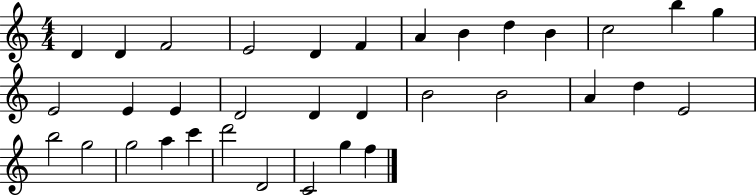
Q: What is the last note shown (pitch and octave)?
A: F5